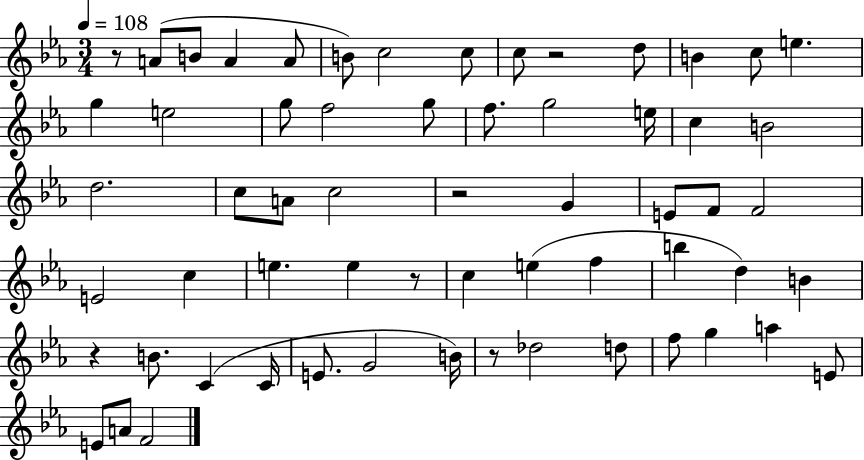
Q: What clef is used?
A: treble